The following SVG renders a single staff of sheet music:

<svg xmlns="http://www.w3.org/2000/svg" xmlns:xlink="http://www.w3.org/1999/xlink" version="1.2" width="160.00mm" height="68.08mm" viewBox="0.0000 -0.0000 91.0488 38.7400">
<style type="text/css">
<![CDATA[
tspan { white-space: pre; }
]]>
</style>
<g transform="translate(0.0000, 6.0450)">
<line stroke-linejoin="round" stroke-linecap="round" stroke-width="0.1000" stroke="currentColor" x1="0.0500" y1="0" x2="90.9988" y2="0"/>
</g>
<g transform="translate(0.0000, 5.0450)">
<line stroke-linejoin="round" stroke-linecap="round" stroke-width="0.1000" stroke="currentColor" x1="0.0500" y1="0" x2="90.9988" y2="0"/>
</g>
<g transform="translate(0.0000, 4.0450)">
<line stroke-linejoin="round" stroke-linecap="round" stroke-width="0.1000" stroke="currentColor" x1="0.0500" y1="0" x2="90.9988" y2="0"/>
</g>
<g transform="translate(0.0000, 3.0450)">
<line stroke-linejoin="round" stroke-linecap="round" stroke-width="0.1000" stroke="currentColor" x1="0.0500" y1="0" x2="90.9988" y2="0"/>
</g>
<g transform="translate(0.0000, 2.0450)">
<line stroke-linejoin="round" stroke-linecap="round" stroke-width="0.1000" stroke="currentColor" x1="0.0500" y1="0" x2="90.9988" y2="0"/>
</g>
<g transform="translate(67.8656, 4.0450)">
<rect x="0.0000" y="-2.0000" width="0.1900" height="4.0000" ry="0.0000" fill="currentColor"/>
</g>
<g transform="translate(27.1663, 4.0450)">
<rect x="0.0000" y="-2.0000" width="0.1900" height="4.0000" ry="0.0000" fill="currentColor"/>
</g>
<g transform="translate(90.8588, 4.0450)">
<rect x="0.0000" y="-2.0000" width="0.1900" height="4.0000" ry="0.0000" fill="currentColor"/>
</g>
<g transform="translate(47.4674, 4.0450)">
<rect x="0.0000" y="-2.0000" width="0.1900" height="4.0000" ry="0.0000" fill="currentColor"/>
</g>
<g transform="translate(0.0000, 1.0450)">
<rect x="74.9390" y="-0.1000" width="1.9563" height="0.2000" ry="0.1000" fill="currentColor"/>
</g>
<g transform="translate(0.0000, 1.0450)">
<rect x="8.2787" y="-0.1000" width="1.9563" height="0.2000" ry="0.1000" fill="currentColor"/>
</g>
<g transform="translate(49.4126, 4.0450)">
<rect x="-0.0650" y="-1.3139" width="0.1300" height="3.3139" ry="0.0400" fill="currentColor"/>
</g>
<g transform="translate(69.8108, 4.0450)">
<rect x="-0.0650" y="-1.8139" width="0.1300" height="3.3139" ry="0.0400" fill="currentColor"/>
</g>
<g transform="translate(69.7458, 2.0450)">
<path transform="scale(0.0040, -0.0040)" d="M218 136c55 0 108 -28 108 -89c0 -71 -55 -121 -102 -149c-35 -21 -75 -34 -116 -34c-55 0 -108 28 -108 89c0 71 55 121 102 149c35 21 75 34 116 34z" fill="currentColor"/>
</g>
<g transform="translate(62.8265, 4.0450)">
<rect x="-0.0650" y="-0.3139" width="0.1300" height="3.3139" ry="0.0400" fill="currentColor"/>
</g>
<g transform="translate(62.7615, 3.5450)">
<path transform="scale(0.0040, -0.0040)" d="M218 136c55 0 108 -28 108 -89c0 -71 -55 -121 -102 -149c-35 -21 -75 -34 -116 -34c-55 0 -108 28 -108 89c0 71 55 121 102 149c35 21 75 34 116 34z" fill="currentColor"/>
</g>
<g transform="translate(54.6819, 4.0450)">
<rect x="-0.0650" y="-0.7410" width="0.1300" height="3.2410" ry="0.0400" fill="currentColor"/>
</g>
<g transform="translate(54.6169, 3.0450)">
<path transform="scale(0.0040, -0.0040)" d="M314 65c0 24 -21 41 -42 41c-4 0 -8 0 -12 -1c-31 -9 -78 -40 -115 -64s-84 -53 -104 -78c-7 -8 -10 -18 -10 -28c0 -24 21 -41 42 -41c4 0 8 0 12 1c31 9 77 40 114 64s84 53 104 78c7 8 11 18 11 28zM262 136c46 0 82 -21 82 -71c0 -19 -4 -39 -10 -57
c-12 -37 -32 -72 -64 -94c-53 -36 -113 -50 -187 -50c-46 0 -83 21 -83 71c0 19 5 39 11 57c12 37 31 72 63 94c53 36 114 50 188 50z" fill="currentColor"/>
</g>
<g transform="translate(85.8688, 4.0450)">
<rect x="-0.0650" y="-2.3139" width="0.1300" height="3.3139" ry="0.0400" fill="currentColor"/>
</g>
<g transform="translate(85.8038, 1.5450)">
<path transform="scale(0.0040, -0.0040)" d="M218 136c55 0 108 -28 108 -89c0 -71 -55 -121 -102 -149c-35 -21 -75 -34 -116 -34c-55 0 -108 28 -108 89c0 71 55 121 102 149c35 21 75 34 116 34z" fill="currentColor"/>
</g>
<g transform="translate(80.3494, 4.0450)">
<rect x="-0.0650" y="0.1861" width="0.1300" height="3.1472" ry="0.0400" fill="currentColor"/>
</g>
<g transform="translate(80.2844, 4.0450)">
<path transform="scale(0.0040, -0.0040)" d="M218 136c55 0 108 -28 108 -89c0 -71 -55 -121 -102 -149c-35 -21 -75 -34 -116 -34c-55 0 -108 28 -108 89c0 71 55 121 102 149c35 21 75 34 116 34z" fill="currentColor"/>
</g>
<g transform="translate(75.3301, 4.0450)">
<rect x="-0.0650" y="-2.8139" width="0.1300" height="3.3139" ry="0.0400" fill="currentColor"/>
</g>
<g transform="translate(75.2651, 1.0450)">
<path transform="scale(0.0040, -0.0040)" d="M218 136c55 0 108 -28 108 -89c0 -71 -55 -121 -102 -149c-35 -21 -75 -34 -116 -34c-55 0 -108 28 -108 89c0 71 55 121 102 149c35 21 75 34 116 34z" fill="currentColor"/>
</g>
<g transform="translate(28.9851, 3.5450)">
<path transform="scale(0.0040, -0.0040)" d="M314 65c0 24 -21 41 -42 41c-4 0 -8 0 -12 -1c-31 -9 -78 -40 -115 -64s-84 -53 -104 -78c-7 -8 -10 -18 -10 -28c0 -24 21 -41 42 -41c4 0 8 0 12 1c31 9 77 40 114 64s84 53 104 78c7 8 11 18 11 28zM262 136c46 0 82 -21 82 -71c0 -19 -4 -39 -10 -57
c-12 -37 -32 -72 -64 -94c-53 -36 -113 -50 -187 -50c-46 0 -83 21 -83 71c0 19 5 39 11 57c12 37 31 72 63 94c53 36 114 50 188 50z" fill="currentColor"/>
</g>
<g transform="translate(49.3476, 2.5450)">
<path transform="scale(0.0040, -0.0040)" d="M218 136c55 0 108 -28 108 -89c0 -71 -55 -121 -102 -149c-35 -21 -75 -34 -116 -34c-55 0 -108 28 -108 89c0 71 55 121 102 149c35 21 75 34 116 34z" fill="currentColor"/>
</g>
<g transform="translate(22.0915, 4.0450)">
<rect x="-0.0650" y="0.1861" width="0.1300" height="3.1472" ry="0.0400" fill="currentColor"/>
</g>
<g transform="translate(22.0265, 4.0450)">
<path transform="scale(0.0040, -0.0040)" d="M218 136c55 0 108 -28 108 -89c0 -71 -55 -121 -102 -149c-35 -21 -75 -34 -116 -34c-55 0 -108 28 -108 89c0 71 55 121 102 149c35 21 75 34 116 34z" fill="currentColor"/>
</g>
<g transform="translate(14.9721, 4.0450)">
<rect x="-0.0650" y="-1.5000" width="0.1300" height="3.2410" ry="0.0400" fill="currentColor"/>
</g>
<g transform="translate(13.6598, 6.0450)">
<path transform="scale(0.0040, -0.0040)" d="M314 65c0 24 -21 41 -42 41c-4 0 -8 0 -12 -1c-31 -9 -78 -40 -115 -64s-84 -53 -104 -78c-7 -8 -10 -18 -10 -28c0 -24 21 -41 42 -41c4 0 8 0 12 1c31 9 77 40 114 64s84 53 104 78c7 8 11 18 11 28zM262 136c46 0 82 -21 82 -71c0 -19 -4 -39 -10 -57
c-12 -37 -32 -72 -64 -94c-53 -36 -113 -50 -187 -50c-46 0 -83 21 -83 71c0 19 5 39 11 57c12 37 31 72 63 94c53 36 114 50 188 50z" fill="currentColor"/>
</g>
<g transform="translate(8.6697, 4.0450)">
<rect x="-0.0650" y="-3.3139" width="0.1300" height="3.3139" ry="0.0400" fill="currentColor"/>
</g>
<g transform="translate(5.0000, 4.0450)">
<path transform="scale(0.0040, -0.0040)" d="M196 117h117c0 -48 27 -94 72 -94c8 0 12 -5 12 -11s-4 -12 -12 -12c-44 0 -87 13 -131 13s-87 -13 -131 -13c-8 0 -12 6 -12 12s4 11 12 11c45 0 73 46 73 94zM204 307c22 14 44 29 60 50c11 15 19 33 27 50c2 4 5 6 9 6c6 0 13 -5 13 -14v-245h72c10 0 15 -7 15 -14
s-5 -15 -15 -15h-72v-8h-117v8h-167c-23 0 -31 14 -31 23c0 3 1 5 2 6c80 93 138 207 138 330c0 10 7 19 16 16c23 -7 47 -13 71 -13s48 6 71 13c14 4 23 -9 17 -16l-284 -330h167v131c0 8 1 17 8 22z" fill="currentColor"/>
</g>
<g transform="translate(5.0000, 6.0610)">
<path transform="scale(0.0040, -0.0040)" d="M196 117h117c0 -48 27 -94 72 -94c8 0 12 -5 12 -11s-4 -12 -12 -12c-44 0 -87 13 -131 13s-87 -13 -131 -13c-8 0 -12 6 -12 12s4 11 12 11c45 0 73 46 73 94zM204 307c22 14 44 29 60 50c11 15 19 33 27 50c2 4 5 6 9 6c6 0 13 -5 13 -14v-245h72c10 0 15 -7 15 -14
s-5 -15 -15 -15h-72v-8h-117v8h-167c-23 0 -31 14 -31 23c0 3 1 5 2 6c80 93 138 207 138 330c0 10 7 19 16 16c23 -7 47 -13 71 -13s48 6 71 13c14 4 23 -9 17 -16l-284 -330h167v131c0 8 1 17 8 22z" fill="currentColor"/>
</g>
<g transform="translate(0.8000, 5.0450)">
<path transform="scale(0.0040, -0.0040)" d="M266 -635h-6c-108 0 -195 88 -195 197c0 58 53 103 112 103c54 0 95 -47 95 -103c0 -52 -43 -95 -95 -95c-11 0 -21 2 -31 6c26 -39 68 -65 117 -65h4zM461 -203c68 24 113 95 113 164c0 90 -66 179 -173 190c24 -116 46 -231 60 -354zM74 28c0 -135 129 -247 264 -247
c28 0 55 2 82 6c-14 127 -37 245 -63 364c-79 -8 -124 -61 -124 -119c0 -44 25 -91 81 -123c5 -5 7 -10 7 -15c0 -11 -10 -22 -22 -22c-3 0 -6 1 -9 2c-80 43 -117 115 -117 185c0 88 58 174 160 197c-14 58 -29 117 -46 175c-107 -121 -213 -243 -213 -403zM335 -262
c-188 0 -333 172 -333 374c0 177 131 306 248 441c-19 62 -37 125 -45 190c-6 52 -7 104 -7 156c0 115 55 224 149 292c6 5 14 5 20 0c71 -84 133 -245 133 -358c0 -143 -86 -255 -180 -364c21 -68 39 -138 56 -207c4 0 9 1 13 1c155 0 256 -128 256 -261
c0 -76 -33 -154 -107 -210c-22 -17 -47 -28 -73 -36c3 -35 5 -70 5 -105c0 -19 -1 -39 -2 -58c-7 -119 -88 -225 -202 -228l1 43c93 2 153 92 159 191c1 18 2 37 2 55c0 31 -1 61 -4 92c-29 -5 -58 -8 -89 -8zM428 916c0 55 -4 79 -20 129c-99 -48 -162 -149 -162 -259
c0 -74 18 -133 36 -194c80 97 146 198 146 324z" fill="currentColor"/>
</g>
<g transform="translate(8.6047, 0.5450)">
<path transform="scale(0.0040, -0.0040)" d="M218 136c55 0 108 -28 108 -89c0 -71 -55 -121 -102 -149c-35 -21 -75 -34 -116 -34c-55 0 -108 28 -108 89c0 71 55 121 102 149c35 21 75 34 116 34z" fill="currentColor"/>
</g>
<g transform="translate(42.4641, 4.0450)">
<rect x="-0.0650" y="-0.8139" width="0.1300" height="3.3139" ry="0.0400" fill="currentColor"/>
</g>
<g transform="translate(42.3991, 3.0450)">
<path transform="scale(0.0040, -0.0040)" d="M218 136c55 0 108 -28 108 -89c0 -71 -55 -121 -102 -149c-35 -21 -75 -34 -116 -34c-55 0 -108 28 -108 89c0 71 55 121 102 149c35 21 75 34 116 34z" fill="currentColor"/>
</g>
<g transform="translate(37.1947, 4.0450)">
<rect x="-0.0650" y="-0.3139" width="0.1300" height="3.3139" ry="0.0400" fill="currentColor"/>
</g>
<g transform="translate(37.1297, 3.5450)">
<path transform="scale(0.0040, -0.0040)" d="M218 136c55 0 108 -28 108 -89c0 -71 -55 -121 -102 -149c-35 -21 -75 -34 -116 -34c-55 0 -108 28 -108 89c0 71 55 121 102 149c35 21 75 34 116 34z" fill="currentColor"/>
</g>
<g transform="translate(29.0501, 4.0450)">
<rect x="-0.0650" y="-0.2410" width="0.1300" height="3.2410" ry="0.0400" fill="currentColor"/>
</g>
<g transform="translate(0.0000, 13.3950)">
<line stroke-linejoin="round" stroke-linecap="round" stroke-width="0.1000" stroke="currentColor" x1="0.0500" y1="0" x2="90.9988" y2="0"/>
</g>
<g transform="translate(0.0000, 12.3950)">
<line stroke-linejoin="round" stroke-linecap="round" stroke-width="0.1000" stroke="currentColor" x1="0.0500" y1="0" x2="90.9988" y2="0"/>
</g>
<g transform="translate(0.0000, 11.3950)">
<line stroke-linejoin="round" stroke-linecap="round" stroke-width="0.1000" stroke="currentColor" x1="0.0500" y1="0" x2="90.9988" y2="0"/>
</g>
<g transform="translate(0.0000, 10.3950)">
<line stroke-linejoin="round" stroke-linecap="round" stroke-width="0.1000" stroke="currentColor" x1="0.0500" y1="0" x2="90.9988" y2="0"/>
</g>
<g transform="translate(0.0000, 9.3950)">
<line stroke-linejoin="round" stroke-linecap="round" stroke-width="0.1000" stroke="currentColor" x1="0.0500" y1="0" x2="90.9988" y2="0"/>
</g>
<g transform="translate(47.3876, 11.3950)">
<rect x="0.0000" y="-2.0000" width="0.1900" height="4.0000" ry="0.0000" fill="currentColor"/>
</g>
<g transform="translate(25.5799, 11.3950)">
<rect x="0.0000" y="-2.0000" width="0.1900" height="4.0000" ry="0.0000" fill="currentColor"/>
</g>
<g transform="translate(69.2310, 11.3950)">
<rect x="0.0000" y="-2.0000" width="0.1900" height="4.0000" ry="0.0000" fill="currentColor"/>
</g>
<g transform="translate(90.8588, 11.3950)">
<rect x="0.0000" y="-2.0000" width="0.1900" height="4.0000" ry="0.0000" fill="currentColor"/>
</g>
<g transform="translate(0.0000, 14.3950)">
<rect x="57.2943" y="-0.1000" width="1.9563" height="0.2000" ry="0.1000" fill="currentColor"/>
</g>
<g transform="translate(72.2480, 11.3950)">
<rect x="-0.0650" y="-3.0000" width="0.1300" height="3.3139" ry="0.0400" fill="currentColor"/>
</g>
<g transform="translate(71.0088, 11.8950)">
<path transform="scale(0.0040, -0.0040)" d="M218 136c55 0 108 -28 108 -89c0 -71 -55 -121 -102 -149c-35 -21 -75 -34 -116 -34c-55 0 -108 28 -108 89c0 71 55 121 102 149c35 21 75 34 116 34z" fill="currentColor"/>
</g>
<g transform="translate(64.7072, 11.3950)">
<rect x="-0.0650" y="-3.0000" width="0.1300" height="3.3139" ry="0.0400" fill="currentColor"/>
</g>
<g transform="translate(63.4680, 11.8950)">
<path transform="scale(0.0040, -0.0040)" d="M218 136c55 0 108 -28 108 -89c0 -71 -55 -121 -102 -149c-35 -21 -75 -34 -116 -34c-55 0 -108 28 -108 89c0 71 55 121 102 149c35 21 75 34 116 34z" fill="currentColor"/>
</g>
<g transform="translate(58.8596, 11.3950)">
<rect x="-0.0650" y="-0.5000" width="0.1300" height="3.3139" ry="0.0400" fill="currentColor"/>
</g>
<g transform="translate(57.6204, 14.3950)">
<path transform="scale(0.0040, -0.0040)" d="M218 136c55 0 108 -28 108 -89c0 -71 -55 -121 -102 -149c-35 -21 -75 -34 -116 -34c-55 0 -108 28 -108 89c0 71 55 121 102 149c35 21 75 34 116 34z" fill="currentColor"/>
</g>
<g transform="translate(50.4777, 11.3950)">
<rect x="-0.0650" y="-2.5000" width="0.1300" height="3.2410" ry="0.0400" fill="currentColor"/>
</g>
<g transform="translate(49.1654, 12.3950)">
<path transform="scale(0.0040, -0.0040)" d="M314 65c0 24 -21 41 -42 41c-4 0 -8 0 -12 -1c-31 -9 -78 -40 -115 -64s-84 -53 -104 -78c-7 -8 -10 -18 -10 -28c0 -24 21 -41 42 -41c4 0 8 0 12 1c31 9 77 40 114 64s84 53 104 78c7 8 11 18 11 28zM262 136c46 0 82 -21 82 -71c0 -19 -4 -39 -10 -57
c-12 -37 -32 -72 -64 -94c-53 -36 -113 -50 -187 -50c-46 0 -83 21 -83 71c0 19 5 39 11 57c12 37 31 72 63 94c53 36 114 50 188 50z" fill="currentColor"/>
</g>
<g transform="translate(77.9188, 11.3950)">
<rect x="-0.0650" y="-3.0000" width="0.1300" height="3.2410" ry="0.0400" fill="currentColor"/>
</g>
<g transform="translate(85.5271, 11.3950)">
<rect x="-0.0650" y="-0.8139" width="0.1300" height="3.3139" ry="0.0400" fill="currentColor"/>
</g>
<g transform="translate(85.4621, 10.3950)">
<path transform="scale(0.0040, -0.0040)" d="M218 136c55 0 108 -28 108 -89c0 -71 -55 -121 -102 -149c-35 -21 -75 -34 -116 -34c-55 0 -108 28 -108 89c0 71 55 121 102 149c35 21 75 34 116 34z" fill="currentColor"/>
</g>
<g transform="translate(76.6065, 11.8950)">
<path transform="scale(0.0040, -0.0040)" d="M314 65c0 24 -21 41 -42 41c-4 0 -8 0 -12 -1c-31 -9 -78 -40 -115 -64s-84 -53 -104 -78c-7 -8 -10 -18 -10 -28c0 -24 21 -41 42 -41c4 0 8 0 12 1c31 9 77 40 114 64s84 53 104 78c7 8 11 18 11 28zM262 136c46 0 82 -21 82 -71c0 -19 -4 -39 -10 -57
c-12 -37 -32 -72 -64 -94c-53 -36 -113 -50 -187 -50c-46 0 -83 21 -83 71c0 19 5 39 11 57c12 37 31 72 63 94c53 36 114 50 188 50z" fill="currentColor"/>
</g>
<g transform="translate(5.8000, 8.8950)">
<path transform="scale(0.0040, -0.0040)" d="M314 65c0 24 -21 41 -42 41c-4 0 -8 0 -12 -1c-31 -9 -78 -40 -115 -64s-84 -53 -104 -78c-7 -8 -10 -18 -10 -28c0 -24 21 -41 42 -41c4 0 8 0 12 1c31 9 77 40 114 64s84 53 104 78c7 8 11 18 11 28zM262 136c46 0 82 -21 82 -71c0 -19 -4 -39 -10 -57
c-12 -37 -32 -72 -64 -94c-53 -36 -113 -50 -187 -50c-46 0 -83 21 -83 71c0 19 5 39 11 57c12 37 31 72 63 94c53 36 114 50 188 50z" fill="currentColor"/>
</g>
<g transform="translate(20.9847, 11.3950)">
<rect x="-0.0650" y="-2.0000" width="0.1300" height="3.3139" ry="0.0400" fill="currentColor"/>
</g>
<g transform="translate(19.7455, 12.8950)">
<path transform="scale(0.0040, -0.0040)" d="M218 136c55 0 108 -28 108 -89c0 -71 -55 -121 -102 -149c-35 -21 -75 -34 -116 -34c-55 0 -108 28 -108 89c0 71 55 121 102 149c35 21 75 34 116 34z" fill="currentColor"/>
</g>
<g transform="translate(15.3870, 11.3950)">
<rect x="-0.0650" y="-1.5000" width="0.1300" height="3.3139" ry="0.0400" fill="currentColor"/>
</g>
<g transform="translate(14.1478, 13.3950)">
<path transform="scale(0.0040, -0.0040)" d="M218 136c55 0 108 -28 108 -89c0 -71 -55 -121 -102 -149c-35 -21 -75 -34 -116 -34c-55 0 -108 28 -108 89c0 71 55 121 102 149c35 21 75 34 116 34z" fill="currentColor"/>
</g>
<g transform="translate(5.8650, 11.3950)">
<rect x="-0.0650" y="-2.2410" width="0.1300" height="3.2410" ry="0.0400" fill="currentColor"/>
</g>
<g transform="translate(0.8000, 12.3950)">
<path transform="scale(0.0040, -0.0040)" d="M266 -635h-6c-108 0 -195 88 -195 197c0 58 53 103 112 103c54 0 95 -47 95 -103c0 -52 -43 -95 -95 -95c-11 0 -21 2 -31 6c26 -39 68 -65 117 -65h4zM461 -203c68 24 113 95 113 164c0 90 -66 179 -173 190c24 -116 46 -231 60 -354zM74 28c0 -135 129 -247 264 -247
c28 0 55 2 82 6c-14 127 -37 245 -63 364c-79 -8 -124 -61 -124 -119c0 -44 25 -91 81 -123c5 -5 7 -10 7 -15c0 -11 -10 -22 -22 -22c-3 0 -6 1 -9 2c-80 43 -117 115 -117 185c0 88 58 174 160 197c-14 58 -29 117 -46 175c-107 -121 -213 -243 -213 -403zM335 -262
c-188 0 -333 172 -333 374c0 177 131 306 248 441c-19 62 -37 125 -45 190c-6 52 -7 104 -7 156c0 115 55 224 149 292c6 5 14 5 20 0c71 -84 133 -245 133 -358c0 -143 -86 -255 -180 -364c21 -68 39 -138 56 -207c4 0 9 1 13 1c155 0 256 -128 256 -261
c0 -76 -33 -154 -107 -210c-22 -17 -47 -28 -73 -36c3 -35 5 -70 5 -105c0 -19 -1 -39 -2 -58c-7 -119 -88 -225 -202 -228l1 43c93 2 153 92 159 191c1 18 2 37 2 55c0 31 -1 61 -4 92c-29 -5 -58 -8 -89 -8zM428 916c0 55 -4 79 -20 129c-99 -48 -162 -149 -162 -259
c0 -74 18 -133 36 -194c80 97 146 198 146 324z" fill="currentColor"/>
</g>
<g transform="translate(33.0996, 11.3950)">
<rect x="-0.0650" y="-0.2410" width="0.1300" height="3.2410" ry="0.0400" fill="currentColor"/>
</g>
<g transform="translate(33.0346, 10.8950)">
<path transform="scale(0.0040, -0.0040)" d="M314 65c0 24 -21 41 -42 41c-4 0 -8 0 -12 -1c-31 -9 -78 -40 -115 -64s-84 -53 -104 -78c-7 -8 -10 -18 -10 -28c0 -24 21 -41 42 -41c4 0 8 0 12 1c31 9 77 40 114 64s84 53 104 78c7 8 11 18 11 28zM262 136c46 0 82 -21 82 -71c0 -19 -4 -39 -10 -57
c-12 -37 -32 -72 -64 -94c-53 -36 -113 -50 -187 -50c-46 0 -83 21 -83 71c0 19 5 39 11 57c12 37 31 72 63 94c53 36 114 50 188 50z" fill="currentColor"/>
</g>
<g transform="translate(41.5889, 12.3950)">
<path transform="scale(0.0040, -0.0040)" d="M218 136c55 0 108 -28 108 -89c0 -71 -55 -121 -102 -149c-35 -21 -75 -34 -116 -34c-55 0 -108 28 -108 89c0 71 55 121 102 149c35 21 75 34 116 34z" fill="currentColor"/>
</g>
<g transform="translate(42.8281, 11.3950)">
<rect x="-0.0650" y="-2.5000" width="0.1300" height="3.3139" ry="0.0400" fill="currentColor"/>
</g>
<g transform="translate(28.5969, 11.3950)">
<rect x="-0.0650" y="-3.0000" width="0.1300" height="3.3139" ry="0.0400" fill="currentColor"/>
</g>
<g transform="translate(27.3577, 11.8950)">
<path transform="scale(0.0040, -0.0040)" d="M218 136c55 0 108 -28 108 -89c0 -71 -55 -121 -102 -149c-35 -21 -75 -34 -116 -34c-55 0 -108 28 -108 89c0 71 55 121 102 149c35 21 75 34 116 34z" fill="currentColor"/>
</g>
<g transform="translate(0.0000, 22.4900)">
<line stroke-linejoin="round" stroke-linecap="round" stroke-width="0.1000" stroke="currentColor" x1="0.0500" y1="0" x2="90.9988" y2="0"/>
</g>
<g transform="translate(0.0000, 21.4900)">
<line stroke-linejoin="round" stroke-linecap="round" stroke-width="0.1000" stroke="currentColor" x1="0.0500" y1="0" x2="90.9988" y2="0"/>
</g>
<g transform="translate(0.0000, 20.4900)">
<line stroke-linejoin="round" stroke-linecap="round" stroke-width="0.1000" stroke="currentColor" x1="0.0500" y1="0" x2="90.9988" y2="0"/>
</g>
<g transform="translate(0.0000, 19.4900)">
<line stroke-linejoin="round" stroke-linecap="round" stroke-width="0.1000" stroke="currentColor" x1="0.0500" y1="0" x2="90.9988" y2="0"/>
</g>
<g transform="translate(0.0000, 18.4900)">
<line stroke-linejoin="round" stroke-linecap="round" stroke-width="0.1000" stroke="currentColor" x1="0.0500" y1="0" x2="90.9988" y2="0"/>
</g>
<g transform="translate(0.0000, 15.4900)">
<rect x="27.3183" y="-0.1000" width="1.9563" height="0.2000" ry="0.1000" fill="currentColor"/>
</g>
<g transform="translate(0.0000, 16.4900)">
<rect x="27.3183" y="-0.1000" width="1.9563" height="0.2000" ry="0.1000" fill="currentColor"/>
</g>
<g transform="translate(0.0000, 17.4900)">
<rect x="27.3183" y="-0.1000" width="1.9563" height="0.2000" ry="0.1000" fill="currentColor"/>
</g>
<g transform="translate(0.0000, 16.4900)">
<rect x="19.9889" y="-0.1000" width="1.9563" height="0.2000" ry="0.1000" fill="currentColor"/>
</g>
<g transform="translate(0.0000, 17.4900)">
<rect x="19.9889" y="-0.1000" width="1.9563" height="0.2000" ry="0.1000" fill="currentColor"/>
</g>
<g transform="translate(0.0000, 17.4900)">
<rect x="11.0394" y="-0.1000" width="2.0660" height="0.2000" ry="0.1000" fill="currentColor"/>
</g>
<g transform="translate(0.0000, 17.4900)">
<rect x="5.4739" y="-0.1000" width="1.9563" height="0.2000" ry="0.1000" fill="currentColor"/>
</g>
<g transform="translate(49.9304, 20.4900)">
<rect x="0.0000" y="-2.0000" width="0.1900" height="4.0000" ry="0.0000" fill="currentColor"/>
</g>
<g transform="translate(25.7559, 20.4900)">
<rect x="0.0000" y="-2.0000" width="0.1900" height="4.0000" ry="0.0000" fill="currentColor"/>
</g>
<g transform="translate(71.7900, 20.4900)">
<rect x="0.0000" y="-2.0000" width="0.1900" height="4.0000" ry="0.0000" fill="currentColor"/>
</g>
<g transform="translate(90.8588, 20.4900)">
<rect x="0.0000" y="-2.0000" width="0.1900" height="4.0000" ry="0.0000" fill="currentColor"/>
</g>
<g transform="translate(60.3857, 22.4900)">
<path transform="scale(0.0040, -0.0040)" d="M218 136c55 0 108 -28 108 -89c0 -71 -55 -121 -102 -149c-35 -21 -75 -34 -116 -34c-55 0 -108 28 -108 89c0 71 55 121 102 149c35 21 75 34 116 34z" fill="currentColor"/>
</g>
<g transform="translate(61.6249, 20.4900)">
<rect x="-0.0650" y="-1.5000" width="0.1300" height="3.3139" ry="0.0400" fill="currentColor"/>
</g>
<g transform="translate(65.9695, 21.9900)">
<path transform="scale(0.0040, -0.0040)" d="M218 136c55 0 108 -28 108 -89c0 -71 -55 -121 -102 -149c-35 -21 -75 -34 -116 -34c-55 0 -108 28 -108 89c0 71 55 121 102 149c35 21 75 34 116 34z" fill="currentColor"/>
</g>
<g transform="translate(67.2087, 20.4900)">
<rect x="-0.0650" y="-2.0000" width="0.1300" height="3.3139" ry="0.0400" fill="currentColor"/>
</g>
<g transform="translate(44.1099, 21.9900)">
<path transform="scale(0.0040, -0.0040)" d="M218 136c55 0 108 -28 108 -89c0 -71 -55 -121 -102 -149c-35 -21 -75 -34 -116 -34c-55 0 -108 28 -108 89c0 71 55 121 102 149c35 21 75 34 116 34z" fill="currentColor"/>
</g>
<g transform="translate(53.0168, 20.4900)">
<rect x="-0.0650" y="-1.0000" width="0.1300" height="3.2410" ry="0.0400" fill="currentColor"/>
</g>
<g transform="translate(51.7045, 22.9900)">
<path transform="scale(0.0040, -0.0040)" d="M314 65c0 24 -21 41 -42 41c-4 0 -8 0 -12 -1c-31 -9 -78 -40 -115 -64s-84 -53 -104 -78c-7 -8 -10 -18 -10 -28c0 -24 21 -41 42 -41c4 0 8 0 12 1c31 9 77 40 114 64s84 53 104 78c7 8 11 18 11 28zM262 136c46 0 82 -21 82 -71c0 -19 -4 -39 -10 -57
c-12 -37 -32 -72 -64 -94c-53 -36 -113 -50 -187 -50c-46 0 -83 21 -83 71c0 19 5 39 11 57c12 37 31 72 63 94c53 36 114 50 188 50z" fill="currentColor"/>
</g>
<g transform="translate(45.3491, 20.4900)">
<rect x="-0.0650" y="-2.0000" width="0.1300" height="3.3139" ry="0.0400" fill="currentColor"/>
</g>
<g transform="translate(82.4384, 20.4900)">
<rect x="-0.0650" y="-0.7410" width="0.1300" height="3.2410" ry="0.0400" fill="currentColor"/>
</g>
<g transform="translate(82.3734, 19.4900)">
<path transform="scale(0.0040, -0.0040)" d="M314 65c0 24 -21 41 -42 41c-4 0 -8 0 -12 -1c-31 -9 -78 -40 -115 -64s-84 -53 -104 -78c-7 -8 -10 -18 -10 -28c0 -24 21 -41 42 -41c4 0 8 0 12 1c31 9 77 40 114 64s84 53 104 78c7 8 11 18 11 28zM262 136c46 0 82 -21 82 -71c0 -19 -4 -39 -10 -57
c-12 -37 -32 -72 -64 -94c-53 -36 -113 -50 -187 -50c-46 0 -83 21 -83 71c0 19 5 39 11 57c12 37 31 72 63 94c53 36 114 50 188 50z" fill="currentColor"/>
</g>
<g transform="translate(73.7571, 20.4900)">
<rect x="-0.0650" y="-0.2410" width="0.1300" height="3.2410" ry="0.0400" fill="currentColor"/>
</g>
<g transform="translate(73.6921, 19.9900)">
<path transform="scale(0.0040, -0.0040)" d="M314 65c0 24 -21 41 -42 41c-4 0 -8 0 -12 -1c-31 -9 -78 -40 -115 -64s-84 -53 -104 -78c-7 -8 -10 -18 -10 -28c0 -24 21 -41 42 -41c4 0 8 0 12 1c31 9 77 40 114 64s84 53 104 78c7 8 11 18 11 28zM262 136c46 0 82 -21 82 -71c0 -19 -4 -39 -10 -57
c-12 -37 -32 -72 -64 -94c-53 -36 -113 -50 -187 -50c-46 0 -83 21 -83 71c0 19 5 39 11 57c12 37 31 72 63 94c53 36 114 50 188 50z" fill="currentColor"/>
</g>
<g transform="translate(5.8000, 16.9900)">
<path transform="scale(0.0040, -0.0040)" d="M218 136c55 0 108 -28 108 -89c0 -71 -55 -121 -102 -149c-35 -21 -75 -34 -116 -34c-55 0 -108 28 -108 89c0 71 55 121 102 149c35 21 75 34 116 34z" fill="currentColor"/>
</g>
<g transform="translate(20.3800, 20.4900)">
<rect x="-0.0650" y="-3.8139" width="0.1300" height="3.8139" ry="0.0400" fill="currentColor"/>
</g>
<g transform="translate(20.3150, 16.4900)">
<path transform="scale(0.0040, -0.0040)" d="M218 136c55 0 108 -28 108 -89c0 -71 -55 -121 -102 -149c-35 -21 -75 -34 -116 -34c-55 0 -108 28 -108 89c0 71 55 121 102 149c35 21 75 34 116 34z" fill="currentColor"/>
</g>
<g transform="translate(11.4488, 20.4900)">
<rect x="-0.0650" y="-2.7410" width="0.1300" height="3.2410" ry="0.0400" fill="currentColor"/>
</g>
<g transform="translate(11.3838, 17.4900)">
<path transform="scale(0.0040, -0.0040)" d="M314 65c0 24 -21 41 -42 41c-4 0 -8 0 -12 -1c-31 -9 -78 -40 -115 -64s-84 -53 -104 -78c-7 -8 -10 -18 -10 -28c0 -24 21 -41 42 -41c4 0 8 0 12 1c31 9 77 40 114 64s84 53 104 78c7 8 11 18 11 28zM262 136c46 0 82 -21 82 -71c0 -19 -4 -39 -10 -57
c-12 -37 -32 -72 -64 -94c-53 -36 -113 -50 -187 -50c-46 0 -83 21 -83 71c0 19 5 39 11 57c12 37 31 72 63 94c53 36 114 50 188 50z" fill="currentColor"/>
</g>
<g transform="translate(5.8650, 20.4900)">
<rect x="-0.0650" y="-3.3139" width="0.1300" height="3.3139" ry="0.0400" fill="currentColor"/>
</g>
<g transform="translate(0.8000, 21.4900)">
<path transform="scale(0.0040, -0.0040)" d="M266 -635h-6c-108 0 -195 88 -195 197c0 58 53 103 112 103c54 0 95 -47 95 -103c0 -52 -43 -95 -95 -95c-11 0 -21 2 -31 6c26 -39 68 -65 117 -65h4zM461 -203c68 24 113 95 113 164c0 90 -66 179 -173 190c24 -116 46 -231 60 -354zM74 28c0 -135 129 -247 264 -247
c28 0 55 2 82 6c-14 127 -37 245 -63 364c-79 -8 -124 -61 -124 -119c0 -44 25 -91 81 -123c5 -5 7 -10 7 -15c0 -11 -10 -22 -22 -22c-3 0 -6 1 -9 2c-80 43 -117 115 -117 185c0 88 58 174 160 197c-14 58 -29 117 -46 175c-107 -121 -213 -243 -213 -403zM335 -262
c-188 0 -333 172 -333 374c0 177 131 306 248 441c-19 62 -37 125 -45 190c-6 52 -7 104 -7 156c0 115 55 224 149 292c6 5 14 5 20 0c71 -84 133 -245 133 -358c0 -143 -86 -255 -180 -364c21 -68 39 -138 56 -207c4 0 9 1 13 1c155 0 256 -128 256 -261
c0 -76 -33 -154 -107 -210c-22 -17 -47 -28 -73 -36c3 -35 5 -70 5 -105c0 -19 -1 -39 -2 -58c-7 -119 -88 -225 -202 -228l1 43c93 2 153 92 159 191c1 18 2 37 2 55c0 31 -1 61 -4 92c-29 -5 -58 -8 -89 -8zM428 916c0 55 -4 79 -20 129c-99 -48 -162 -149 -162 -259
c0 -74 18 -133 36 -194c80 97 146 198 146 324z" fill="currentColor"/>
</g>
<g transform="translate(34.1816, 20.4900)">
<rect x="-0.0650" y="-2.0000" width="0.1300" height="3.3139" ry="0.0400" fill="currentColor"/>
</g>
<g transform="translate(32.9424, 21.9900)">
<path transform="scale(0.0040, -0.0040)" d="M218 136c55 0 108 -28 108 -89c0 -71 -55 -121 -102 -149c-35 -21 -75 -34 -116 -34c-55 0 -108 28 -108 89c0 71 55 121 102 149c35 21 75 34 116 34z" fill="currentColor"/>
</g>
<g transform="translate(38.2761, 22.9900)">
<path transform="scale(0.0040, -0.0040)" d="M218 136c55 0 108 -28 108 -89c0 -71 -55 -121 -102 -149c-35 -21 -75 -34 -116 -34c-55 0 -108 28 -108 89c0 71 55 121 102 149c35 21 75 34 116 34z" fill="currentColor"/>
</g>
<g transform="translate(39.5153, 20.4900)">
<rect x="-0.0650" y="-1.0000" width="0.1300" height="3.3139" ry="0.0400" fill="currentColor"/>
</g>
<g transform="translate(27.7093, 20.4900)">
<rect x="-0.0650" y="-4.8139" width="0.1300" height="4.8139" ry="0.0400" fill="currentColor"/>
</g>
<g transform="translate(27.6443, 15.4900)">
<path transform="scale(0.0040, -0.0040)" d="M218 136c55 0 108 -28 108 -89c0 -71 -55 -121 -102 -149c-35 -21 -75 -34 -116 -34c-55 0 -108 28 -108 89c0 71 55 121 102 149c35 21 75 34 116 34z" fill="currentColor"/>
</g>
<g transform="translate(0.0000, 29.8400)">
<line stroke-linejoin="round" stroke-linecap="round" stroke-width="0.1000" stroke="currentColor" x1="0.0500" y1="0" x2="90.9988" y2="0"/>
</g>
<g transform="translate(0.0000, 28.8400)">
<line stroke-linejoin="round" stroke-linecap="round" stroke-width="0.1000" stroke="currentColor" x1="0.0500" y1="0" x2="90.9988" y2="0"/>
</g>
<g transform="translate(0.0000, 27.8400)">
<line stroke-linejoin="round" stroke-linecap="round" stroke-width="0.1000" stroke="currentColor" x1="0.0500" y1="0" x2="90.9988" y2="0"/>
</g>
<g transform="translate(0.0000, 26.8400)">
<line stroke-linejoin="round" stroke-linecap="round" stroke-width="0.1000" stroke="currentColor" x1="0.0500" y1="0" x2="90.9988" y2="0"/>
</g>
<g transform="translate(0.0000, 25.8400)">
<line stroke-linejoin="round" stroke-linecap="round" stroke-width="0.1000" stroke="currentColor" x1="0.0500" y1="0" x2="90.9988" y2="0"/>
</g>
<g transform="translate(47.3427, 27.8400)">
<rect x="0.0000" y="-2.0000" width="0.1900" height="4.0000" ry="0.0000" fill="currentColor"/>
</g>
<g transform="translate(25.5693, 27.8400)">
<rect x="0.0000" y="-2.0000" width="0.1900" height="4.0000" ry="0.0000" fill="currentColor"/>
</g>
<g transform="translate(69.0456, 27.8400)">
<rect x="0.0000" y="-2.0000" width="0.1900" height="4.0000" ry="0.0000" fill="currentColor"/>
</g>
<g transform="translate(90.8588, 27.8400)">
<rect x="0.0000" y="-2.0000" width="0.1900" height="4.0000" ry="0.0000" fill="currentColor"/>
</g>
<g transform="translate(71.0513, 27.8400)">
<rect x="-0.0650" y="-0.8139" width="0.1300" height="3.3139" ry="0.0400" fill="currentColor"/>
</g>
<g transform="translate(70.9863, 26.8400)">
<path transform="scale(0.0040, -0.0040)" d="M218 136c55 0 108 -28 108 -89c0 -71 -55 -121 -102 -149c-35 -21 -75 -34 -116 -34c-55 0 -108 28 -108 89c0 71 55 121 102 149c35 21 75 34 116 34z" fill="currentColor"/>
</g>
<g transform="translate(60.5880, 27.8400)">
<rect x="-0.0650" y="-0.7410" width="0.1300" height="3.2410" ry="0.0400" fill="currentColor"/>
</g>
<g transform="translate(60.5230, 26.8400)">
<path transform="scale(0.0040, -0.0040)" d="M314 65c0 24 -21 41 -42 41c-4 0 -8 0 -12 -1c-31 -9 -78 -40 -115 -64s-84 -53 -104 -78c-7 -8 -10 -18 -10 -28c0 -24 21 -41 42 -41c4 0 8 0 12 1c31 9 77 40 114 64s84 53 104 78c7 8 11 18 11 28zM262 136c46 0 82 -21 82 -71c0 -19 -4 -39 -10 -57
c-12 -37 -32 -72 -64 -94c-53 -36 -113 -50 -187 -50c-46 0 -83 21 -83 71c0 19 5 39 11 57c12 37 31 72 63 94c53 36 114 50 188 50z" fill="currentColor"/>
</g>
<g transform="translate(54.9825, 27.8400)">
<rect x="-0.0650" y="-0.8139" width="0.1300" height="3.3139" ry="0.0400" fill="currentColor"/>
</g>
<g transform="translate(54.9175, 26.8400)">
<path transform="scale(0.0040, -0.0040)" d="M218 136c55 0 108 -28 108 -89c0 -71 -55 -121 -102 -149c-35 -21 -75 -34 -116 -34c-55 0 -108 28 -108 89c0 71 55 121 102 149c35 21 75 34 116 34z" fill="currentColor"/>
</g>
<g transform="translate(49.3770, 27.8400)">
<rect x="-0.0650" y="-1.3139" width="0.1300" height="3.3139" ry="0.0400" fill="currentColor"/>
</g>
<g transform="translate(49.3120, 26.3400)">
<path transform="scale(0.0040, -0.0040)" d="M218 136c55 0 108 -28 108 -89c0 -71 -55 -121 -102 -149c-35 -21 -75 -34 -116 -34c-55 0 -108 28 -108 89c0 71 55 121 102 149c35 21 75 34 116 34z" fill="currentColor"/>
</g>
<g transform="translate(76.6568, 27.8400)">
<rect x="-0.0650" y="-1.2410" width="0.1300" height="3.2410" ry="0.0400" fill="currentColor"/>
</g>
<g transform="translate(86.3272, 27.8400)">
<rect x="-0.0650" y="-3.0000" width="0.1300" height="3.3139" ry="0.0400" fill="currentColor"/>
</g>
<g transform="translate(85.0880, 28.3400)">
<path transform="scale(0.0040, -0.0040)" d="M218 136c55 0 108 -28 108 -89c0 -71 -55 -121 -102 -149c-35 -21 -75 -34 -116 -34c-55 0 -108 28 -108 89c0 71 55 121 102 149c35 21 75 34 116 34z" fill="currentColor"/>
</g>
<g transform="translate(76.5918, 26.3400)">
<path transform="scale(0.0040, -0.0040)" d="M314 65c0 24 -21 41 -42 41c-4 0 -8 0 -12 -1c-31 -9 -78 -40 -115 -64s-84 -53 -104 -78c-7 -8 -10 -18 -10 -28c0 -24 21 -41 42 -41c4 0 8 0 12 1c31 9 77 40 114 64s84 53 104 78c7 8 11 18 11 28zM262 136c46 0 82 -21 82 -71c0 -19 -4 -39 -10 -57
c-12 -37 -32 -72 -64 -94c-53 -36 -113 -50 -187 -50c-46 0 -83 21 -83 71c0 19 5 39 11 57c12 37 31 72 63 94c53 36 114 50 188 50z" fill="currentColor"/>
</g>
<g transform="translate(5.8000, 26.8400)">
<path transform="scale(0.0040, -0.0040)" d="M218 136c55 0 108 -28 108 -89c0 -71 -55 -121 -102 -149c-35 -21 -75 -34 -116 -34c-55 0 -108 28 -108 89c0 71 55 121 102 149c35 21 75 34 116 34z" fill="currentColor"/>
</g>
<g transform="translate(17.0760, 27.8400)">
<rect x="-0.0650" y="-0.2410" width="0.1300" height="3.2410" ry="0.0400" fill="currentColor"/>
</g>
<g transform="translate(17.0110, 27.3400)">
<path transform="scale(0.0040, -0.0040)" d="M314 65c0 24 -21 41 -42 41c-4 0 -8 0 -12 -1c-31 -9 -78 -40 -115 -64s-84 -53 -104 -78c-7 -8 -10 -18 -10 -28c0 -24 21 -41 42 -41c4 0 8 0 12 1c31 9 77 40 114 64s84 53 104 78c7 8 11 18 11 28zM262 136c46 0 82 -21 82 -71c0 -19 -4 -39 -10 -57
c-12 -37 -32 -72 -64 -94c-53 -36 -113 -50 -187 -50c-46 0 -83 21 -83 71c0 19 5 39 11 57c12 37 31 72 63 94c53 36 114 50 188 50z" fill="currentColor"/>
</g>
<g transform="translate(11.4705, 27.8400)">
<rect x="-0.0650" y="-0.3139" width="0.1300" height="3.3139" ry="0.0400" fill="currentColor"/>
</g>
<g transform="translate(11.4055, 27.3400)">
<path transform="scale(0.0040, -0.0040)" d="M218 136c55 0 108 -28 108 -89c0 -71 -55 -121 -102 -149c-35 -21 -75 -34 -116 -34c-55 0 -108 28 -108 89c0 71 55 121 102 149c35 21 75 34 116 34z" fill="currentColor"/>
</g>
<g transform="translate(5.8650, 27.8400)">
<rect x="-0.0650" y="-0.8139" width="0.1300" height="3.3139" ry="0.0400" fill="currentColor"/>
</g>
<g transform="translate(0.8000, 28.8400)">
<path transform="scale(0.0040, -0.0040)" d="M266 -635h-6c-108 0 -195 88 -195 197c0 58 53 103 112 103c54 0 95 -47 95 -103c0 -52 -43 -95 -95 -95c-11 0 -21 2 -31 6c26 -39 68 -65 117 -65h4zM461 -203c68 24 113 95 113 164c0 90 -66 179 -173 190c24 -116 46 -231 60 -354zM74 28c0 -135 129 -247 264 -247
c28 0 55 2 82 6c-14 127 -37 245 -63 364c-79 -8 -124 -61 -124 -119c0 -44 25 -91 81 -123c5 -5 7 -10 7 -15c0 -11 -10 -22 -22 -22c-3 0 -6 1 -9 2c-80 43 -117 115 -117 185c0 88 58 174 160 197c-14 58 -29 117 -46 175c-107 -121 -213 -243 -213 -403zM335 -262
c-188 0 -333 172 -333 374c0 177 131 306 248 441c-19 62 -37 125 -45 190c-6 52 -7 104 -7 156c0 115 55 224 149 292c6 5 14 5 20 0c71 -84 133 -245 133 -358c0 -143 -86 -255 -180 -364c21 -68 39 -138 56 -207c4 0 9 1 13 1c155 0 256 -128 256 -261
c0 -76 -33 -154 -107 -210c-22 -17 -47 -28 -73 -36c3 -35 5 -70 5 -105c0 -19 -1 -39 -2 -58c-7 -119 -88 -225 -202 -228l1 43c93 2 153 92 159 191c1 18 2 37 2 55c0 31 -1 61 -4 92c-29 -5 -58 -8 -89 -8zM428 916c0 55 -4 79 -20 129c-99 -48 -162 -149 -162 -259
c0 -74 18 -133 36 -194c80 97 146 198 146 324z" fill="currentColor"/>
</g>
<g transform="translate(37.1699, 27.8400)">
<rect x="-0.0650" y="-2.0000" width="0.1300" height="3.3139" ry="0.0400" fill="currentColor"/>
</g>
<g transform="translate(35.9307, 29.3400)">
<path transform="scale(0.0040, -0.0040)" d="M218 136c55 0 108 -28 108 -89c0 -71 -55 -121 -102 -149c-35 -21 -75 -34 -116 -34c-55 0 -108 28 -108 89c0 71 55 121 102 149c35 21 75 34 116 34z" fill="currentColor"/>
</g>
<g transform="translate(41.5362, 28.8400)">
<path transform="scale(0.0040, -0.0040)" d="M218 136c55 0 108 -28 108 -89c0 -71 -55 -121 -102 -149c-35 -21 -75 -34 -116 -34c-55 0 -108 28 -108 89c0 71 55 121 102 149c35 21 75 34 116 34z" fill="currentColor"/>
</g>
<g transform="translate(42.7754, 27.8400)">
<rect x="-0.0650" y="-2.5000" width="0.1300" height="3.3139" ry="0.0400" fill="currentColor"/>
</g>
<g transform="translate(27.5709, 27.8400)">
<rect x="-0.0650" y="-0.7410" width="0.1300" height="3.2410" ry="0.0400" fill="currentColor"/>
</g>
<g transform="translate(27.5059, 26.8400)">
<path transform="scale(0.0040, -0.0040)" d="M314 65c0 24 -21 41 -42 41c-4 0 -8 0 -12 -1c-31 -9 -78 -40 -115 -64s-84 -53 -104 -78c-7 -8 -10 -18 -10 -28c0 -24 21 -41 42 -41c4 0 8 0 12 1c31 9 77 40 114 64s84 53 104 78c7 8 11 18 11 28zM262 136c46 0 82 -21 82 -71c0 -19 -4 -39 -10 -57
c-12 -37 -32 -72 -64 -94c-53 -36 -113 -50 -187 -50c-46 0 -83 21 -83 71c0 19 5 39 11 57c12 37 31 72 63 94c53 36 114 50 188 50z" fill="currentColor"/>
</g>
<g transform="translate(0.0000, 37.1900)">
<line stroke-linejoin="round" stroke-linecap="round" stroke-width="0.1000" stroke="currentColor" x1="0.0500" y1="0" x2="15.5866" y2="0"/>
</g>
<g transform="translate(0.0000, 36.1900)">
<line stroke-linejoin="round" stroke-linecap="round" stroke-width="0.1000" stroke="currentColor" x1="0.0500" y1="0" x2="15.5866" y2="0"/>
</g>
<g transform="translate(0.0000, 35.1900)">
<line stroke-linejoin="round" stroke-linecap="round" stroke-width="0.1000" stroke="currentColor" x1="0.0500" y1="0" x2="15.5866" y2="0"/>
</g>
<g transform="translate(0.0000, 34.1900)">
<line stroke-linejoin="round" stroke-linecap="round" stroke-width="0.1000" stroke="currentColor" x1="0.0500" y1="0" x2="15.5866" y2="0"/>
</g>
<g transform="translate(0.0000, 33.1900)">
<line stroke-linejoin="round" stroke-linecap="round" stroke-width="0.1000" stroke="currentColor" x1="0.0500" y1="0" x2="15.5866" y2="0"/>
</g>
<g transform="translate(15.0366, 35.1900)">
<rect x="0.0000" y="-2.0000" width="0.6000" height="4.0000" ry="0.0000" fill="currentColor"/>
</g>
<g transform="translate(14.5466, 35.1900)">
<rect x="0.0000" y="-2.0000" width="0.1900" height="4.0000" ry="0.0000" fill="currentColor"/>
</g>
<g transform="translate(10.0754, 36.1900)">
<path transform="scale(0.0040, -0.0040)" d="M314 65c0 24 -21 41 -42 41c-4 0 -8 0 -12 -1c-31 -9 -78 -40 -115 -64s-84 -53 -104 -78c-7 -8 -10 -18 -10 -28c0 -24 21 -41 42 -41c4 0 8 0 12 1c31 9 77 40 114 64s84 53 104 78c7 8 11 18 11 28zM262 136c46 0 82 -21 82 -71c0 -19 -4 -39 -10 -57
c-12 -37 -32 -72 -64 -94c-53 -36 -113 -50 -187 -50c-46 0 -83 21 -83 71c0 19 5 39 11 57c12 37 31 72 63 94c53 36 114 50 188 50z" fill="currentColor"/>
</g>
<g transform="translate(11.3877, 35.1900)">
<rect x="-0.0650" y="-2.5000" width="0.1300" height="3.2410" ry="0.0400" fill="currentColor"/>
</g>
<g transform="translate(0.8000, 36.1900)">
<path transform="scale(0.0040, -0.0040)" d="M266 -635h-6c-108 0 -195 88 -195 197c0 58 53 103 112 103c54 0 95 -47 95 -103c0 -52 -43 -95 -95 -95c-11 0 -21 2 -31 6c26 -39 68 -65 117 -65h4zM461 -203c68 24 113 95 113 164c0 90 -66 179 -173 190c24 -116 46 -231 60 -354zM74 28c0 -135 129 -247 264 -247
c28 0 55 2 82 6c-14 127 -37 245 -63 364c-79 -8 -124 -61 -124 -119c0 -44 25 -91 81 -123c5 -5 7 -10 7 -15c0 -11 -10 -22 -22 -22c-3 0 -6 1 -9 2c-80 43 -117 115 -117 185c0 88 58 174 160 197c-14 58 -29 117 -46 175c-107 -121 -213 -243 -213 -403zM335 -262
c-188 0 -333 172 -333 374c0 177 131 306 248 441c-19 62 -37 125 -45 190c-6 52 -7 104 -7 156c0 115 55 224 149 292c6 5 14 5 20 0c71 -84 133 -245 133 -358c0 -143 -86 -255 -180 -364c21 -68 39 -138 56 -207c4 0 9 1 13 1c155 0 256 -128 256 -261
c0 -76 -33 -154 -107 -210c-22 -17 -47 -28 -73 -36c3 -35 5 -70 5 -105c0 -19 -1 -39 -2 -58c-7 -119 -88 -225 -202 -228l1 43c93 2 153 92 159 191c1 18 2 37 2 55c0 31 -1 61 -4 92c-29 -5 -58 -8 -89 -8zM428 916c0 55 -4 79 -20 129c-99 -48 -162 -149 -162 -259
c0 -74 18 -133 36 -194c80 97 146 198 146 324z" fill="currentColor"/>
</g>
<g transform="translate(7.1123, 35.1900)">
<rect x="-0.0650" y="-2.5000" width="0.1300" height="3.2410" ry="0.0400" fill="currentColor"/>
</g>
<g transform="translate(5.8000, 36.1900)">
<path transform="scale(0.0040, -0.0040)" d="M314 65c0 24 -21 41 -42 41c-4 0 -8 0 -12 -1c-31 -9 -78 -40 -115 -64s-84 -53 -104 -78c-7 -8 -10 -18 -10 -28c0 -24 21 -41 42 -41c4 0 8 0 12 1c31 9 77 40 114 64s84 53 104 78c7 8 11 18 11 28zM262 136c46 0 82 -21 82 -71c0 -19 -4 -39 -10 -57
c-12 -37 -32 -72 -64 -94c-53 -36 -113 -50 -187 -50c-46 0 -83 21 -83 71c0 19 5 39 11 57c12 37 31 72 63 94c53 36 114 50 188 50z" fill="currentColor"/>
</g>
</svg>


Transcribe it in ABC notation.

X:1
T:
M:4/4
L:1/8
K:C
b2 E4 B2 | c4 c2 d2 | e2 d4 c2 | f2 a2 B2 g2 |
g4 E2 F2 | A2 c4 G2 | G4 C2 A2 | A2 A4 d2 |
b2 a4 c'2 | e'2 F2 D2 F2 | D4 E2 F2 | c4 d4 |
d2 c2 c4 | d4 F2 G2 | e2 d2 d4 | d2 e4 A2 |
G4 G4 |]